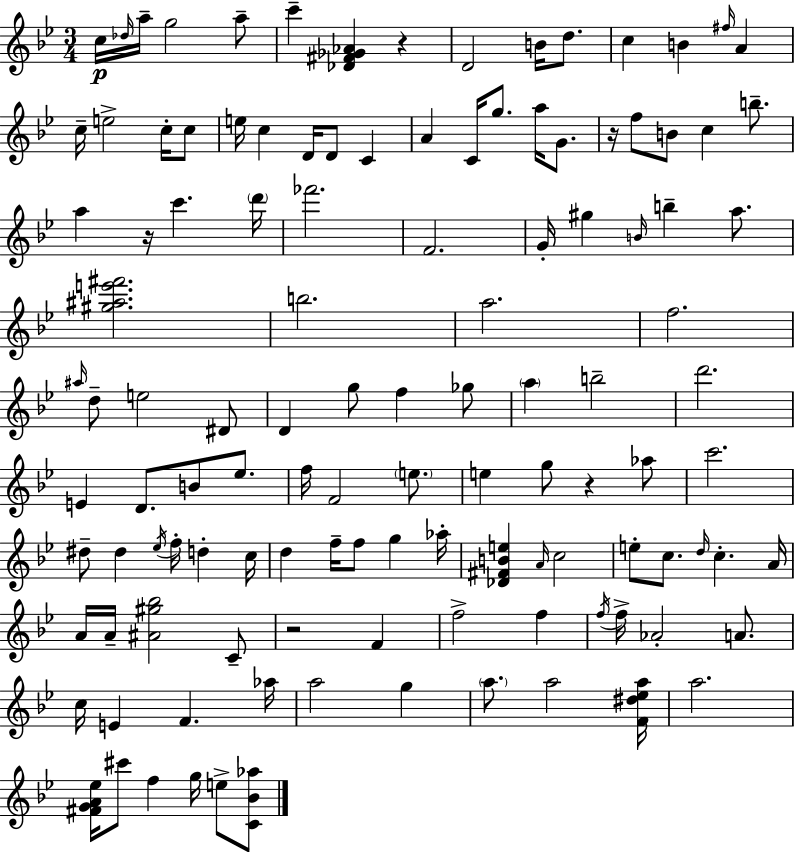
C5/s {Db5/s} A5/s G5/h A5/e C6/q [Db4,F#4,Gb4,Ab4]/q R/q D4/h B4/s D5/e. C5/q B4/q {F#5/s} A4/q C5/s E5/h C5/s C5/e E5/s C5/q D4/s D4/e C4/q A4/q C4/s G5/e. A5/s G4/e. R/s F5/e B4/e C5/q B5/e. A5/q R/s C6/q. D6/s Fb6/h. F4/h. G4/s G#5/q {B4/s} B5/q A5/e. [G#5,A#5,E6,F#6]/h. B5/h. A5/h. F5/h. {A#5/s} D5/e E5/h D#4/e D4/q G5/e F5/q Gb5/e A5/q B5/h D6/h. E4/q D4/e. B4/e Eb5/e. F5/s F4/h E5/e. E5/q G5/e R/q Ab5/e C6/h. D#5/e D#5/q {Eb5/s} F5/s D5/q C5/s D5/q F5/s F5/e G5/q Ab5/s [Db4,F#4,B4,E5]/q {A4/s} C5/h E5/e C5/e. {D5/s} C5/q. A4/s A4/s A4/s [A#4,G#5,Bb5]/h C4/e R/h F4/q F5/h F5/q {F5/s} F5/s Ab4/h A4/e. C5/s E4/q F4/q. Ab5/s A5/h G5/q A5/e. A5/h [F4,D#5,Eb5,A5]/s A5/h. [F#4,G4,A4,Eb5]/s C#6/e F5/q G5/s E5/e [C4,Bb4,Ab5]/e